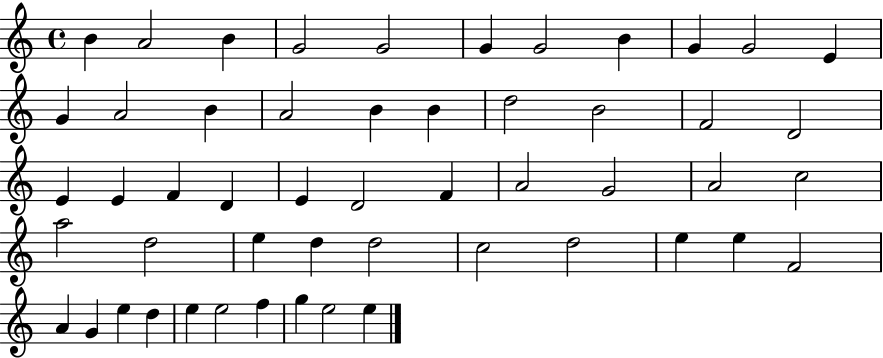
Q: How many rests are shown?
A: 0